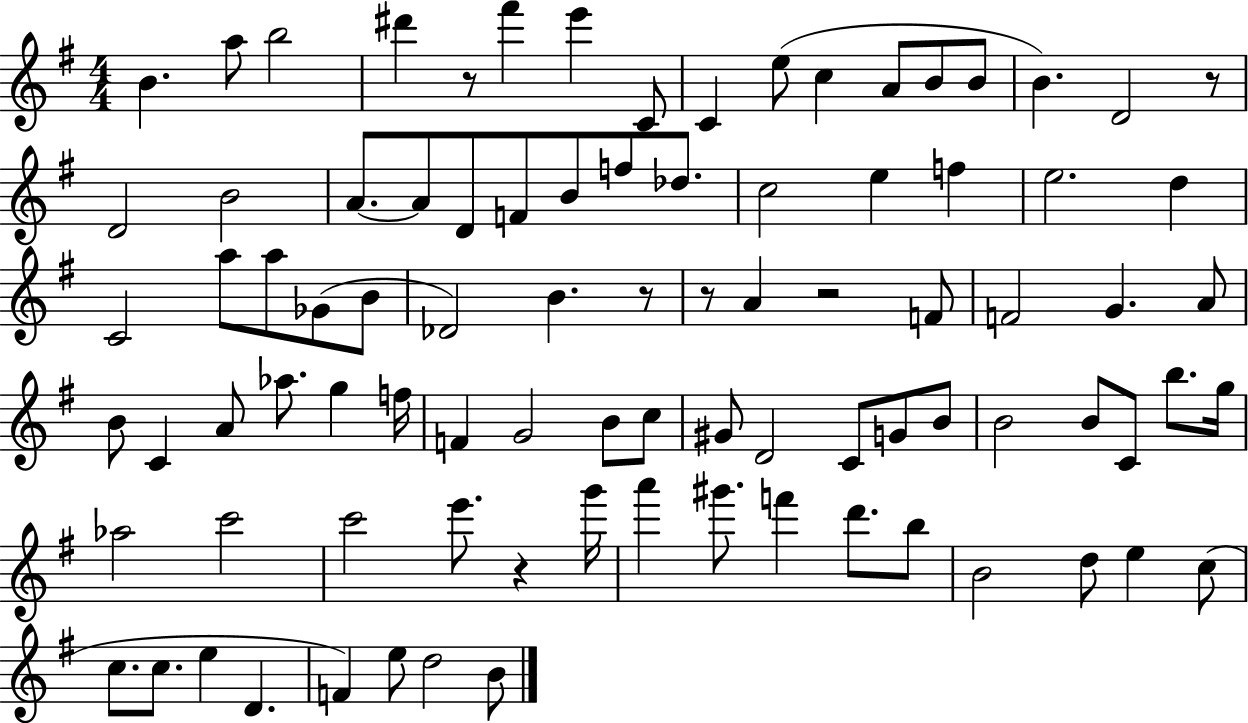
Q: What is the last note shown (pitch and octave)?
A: B4